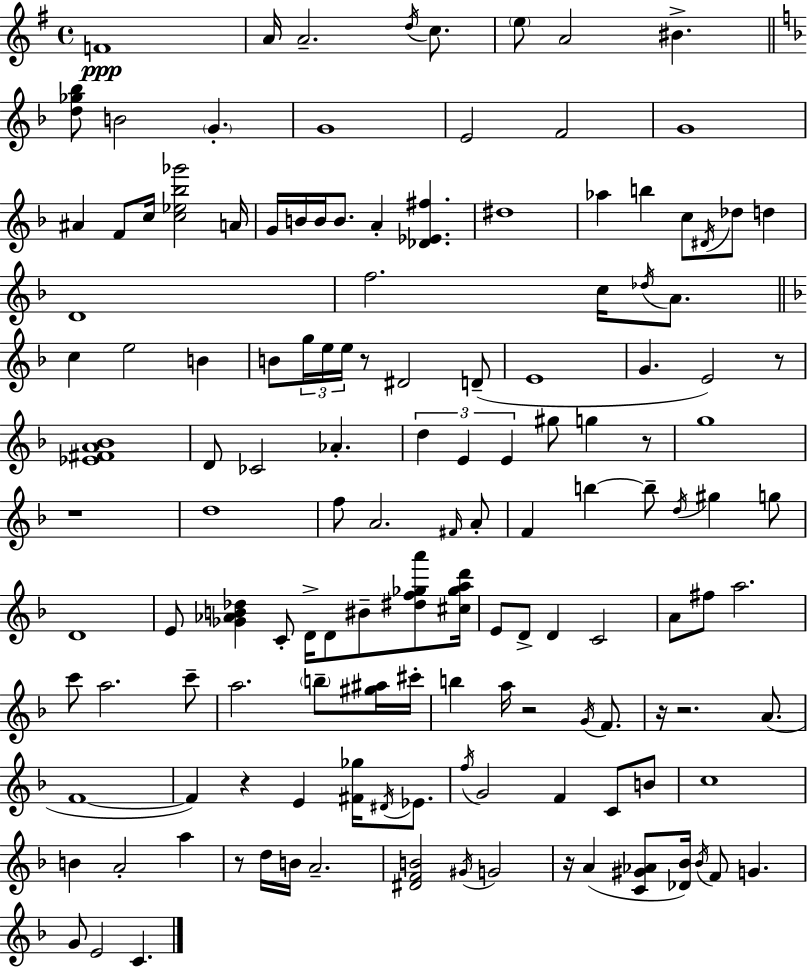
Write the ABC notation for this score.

X:1
T:
M:C
L:1/8
K:G
!ppp!=F8 | A/2 !tenuto!A6 {/d/2} c3/2 | e A4 !accent!^B3 ||
K:F
[d_gb] =B4 .=G3 | G8 | E4 F4 | G8 |
^A2 F c/2 [c_eb_g']4 =A/2 | G/2 =B/2 =B/2 =B3/2 .A2 [_D_E^f]3 | ^d8 | _a2 =b2 c {/^D/2} _d =d2 |
D8 | f6 c/2 {/_d/2} A3/2 ||
K:Dm
c2 e4 =B2 | =B (3g/2 e/2 e/2 z ^D4 (!tenuto!=D | E8 | G3 E4) z |
[_E^FAB]8 | D _C4 ._A3 | (3d2 E2 E2 ^g =g2 z | g8 |
z8 | d8 | f A6 {^F/2} .A | F2 =b2- !tenuto!=b {/d/2} ^g2 =g |
D8 | E [_G_A=B_d]2 .C !accent!=D/2 =D !tenuto!^B [^df_g=a'] [^c_g=a=d']/2 | E !accent!D D2 C4 | A ^f a6 |
c' a6 !tenuto!c' | a6 !tenuto!=b [^g^a]/2 .^c'/2 | =b2 a/2 z4 {/G/2} F3/2 | z/2 z6 (A3/2 |
F8- | F2) z2 E2 [^F_g]/2 {/^D/2} _E3/2 | {/f/2} G4 F2 C =B | c8 |
=B2 .A4 a2 | z d/2 =B/2 !tenuto!A6 | [^DF=B]4 {/^G/2} =G4 | z/2 (A2 [C^G_A] [_DB]/2) {/B/2} F =G3 |
G E4 C3 |]